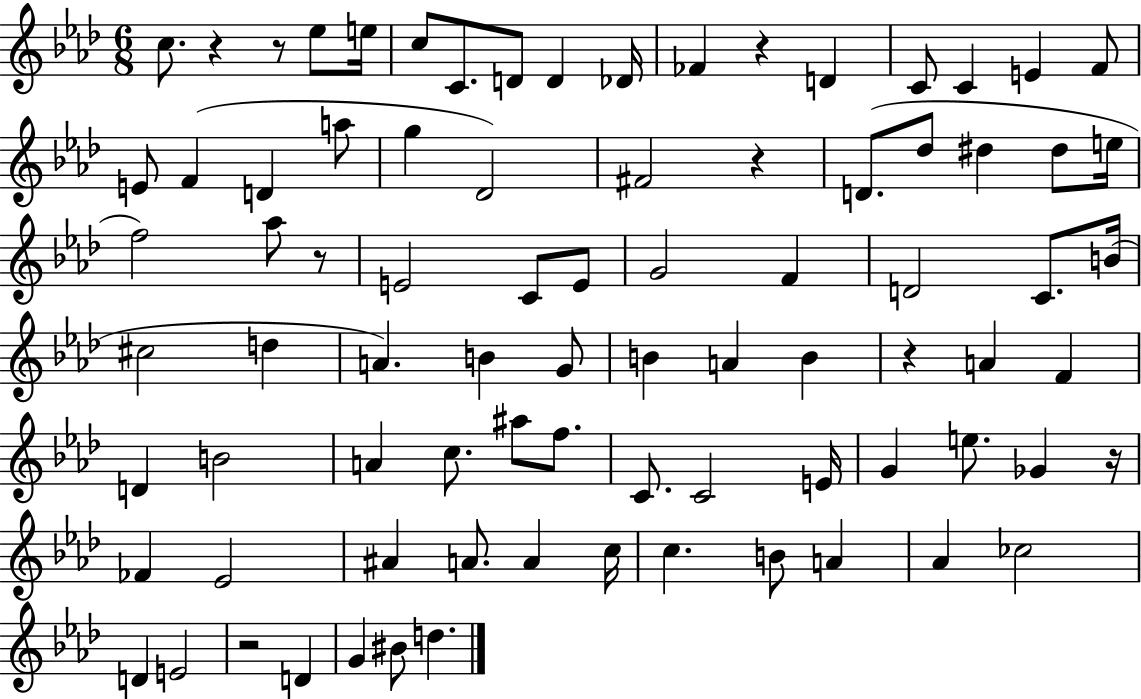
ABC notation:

X:1
T:
M:6/8
L:1/8
K:Ab
c3/2 z2 z e =e/2 | c C3/2 =D =D2 _D/2 | _F2 z2 =D2 | C C2 =E2 F |
=E (F2 =D2 =a | g2 D4) | ^F4 z2 | (=D3/2 _d ^d2 ^d =e/2 |
f4) a z | =E4 C =E | G4 F2 | =D4 C3/2 (=B/2 |
^c4 =d2 | =A3) =B2 G | =B2 =A2 =B2 | z2 =A2 F2 |
=D2 =B4 | =A2 c3/2 ^a f3/2 | C3/2 C4 =E/2 | G2 =e3/2 _G2 z/2 |
_F2 E4 | ^A2 =A3/2 =A2 c/2 | c3 =B =A2 | A2 _c4 |
=D2 =E4 | z4 =D2 | G2 ^B =d3 |]